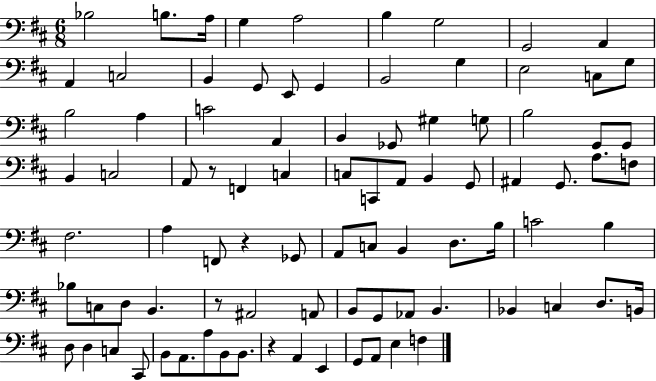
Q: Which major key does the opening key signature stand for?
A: D major